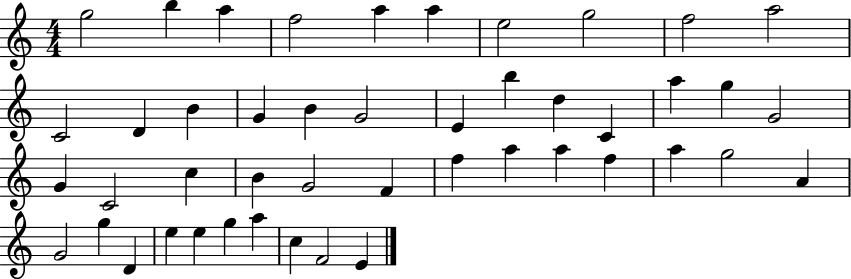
X:1
T:
M:4/4
L:1/8
K:C
g4 b2 a2 | f4 a2 a2 | e4 g4 | f4 a4 |
C4 D2 B2 | G2 B2 G4 | E2 b2 d2 C2 | a2 g2 G4 |
G2 C4 c2 | B2 G4 F2 | f2 a2 a2 f2 | a2 g4 A2 |
G4 g2 D2 | e2 e2 g2 a2 | c2 F4 E2 |]